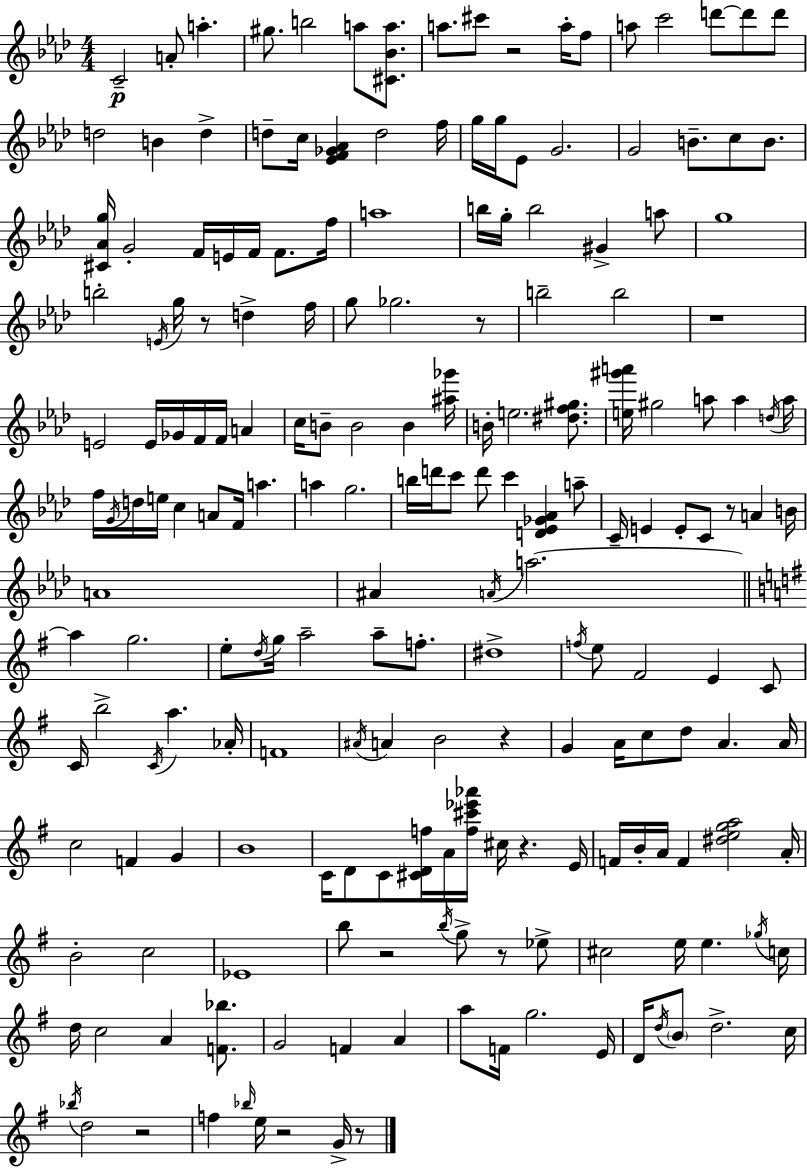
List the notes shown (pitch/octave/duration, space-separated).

C4/h A4/e A5/q. G#5/e. B5/h A5/e [C#4,Bb4,A5]/e. A5/e. C#6/e R/h A5/s F5/e A5/e C6/h D6/e D6/e D6/e D5/h B4/q D5/q D5/e C5/s [Eb4,F4,Gb4,Ab4]/q D5/h F5/s G5/s G5/s Eb4/e G4/h. G4/h B4/e. C5/e B4/e. [C#4,Ab4,G5]/s G4/h F4/s E4/s F4/s F4/e. F5/s A5/w B5/s G5/s B5/h G#4/q A5/e G5/w B5/h {E4/s} G5/s R/e D5/q F5/s G5/e Gb5/h. R/e B5/h B5/h R/w E4/h E4/s Gb4/s F4/s F4/s A4/q C5/s B4/e B4/h B4/q [A#5,Gb6]/s B4/s E5/h. [D#5,F5,G#5]/e. [E5,G#6,A6]/s G#5/h A5/e A5/q {D5/s} A5/s F5/s {G4/s} D5/s E5/s C5/q A4/e F4/s A5/q. A5/q G5/h. B5/s D6/s C6/e D6/e C6/q [D4,Eb4,Gb4,Ab4]/q A5/e C4/s E4/q E4/e C4/e R/e A4/q B4/s A4/w A#4/q {A4/s} A5/h. A5/q G5/h. E5/e {D5/s} G5/s A5/h A5/e F5/e. D#5/w {F5/s} E5/e F#4/h E4/q C4/e C4/s B5/h {C4/s} A5/q. Ab4/s F4/w {A#4/s} A4/q B4/h R/q G4/q A4/s C5/e D5/e A4/q. A4/s C5/h F4/q G4/q B4/w C4/s D4/e C4/e [C#4,D4,F5]/s A4/s [F5,C#6,Eb6,Ab6]/s C#5/s R/q. E4/s F4/s B4/s A4/s F4/q [D#5,E5,G5,A5]/h A4/s B4/h C5/h Eb4/w B5/e R/h {B5/s} G5/e R/e Eb5/e C#5/h E5/s E5/q. {Gb5/s} C5/s D5/s C5/h A4/q [F4,Bb5]/e. G4/h F4/q A4/q A5/e F4/s G5/h. E4/s D4/s {D5/s} B4/e D5/h. C5/s {Bb5/s} D5/h R/h F5/q {Bb5/s} E5/s R/h G4/s R/e